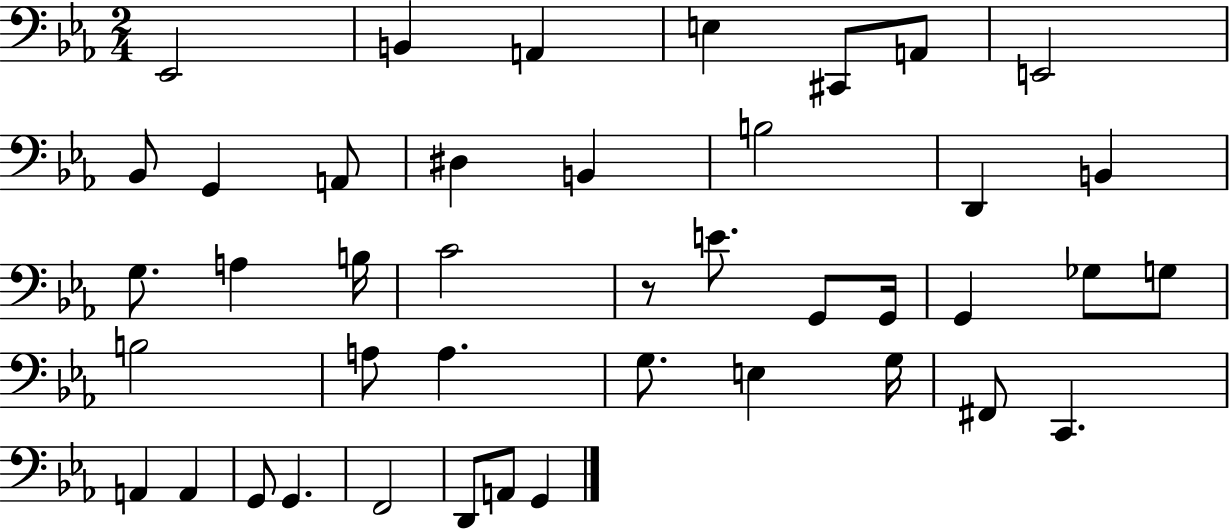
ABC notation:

X:1
T:
M:2/4
L:1/8
K:Eb clef=bass
E,,4 | =B,,2 =A,,2 | =E,2 ^C,, =A,, | =E,,4 |
B,, G,,2 =A,, | ^D,2 =B,,2 | =B,4 | D,,2 =B,,2 |
G,3/2 =A,2 =B,/2 | C4 | z =E3/2 G,, G,,/2 | G,,2 _G, =G, |
=B,4 | =A, =A,3 | G,3/2 =E,2 G,/2 | ^F,, C,,3 |
=A,,2 =A,,2 | G,, G,,3 | F,,4 | D,, =A,, G,,2 |]